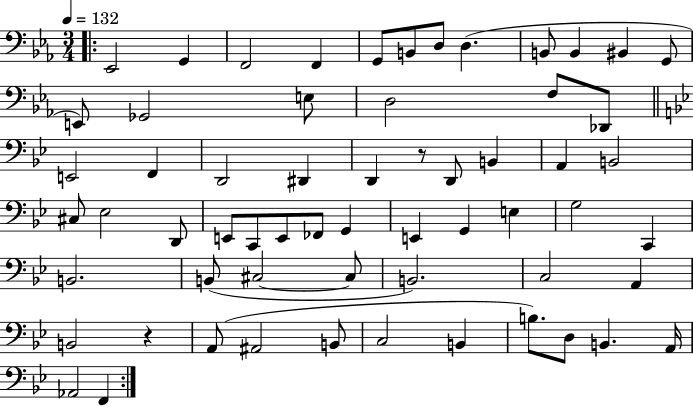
{
  \clef bass
  \numericTimeSignature
  \time 3/4
  \key ees \major
  \tempo 4 = 132
  \repeat volta 2 { \bar ".|:" ees,2 g,4 | f,2 f,4 | g,8 b,8 d8 d4.( | b,8 b,4 bis,4 g,8 | \break e,8) ges,2 e8 | d2 f8 des,8 | \bar "||" \break \key g \minor e,2 f,4 | d,2 dis,4 | d,4 r8 d,8 b,4 | a,4 b,2 | \break cis8 ees2 d,8 | e,8 c,8 e,8 fes,8 g,4 | e,4 g,4 e4 | g2 c,4 | \break b,2. | b,8( cis2~ cis8 | b,2.) | c2 a,4 | \break b,2 r4 | a,8( ais,2 b,8 | c2 b,4 | b8.) d8 b,4. a,16 | \break aes,2 f,4 | }
}